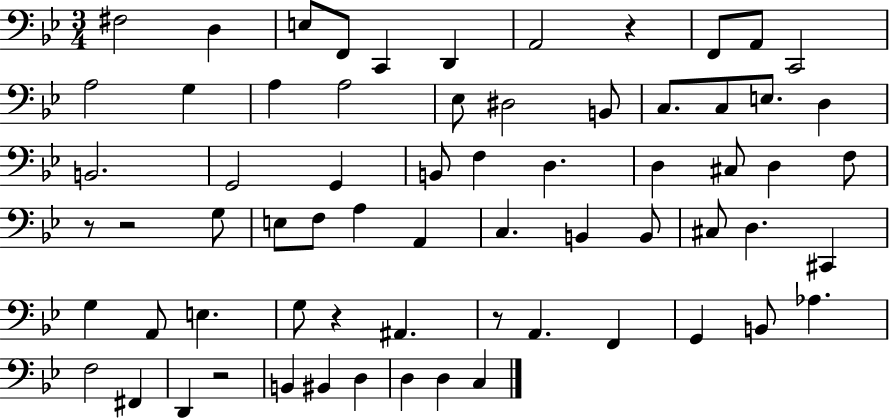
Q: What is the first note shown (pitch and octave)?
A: F#3